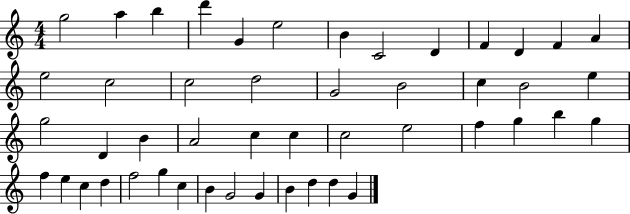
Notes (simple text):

G5/h A5/q B5/q D6/q G4/q E5/h B4/q C4/h D4/q F4/q D4/q F4/q A4/q E5/h C5/h C5/h D5/h G4/h B4/h C5/q B4/h E5/q G5/h D4/q B4/q A4/h C5/q C5/q C5/h E5/h F5/q G5/q B5/q G5/q F5/q E5/q C5/q D5/q F5/h G5/q C5/q B4/q G4/h G4/q B4/q D5/q D5/q G4/q